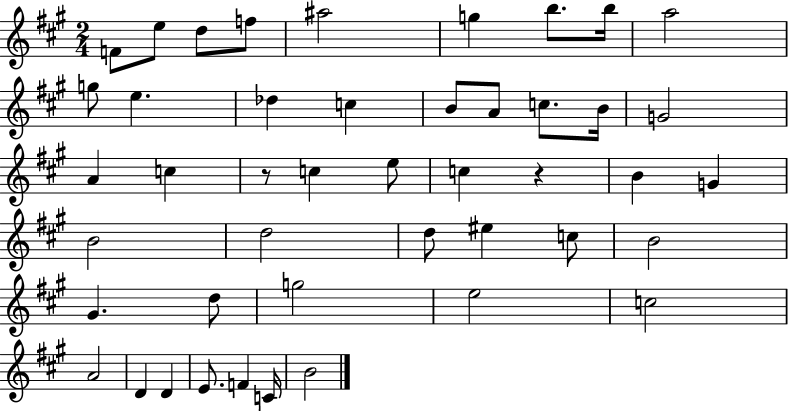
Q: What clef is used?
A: treble